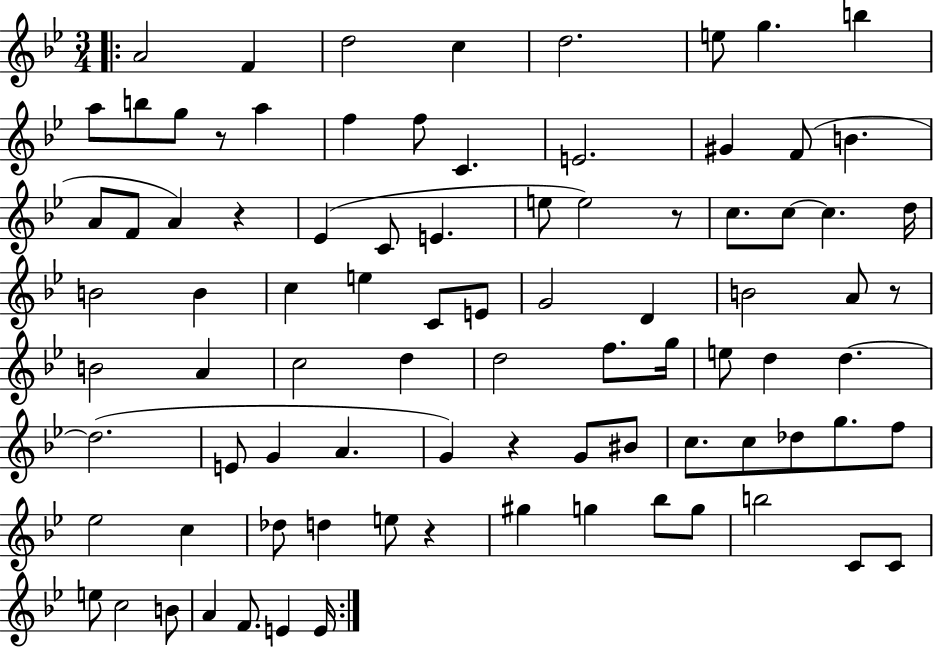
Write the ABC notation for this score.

X:1
T:
M:3/4
L:1/8
K:Bb
|: A4 F2 | d4 c2 | d6 | =e g3 =b2 |
a =b g z a2 | f2 f C3 | =E6 | ^G2 (F =B3 |
A F A2) z2 | (E2 C =E3 | =e =e4) z | c3/2 c- c3 d/2 |
=B4 =B2 | c2 =e2 C =E | G4 D2 | =B4 A z |
=B4 A2 | c4 d2 | d4 f3/2 g/2 | =e d2 d3- |
(d6 | =E G2 A3 | G2) z2 G ^B | c3/2 c _d g3/2 f |
e4 c2 | _d =d2 =e z2 | ^g2 =g2 b =g | =b4 C C |
=e c4 =B | A2 F3/2 =E2 =E/2 :|